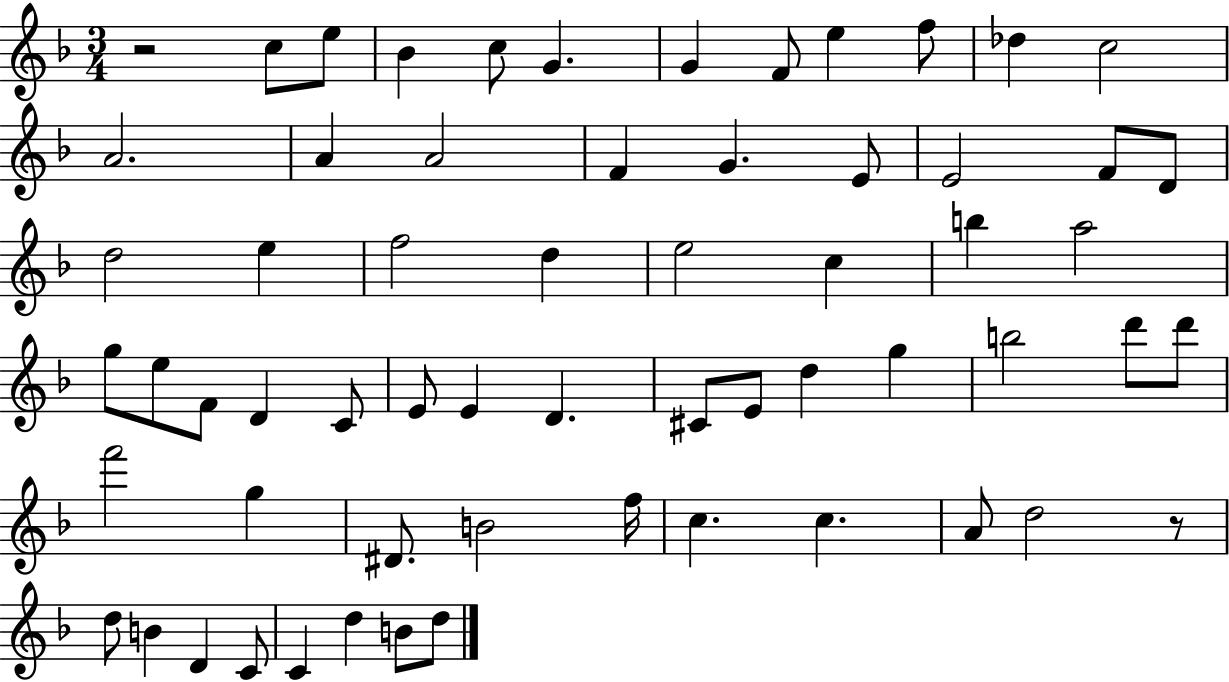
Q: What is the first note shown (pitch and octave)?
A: C5